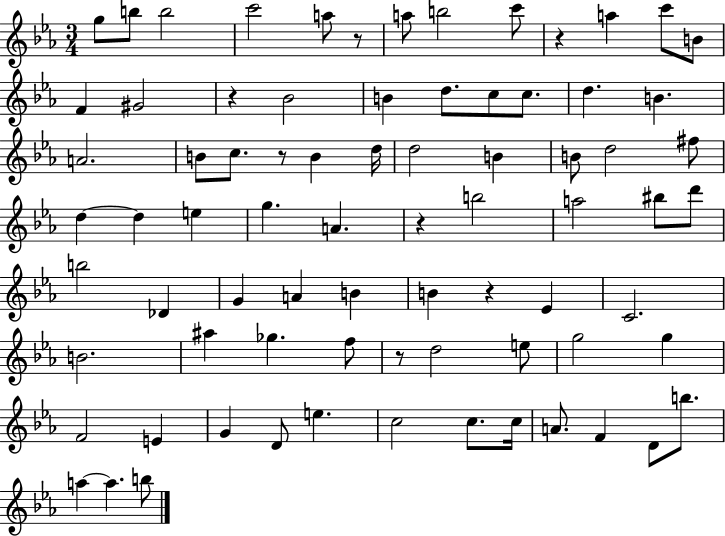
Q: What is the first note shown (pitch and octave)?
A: G5